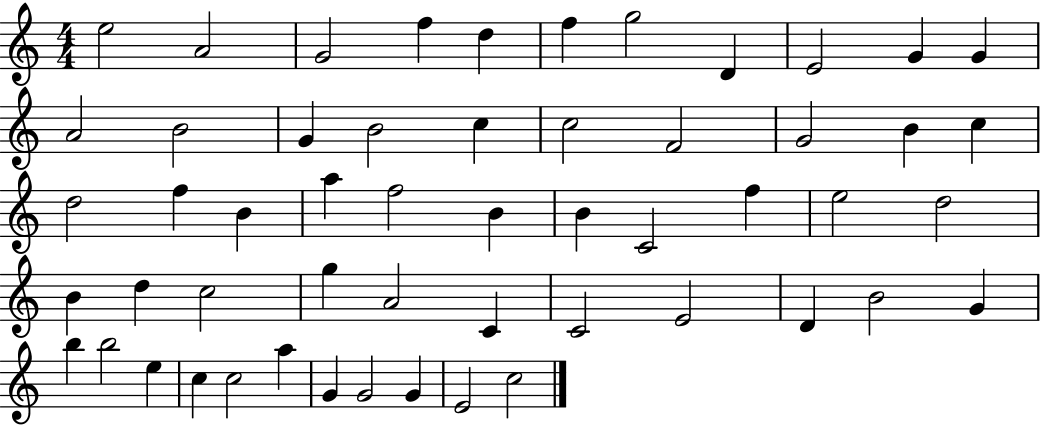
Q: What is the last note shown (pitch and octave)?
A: C5